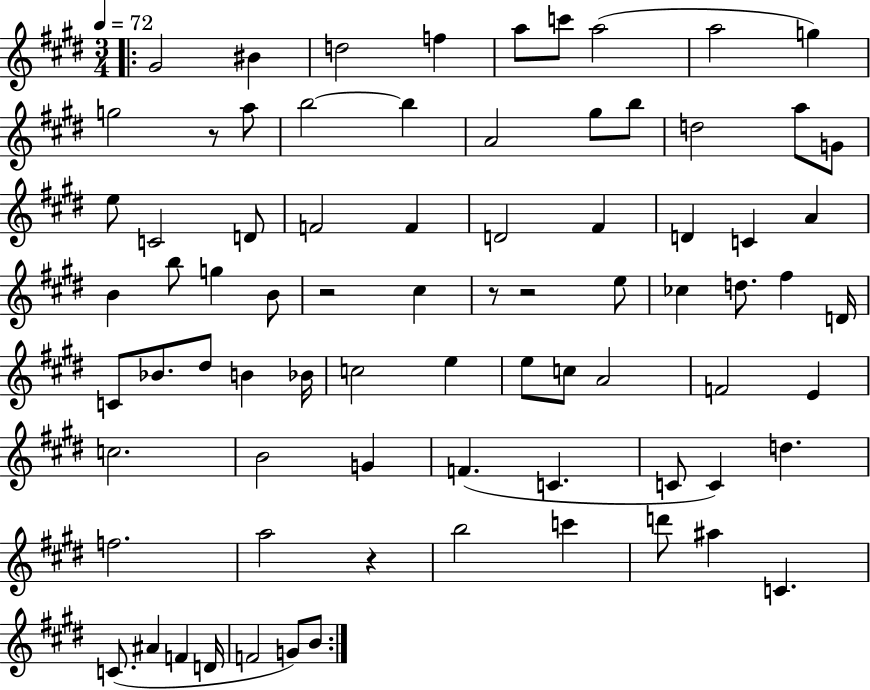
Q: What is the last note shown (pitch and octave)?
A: B4